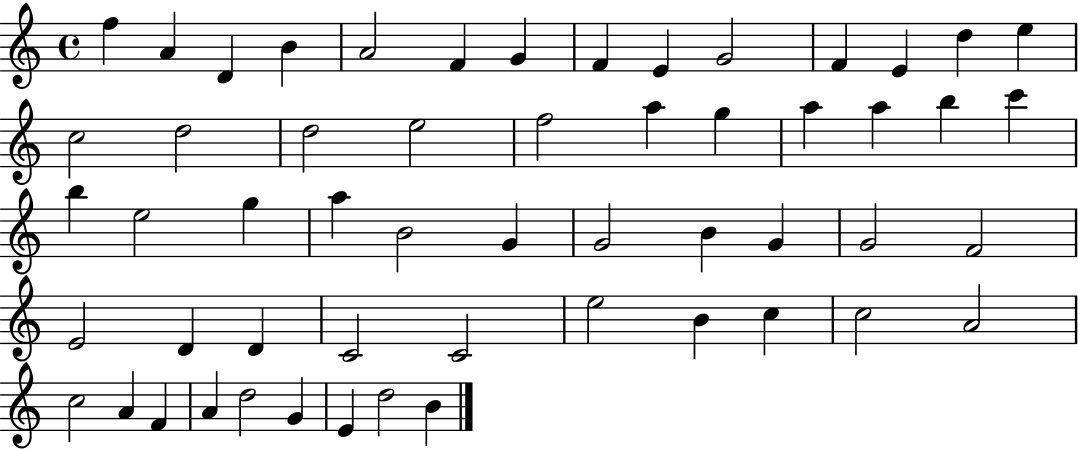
F5/q A4/q D4/q B4/q A4/h F4/q G4/q F4/q E4/q G4/h F4/q E4/q D5/q E5/q C5/h D5/h D5/h E5/h F5/h A5/q G5/q A5/q A5/q B5/q C6/q B5/q E5/h G5/q A5/q B4/h G4/q G4/h B4/q G4/q G4/h F4/h E4/h D4/q D4/q C4/h C4/h E5/h B4/q C5/q C5/h A4/h C5/h A4/q F4/q A4/q D5/h G4/q E4/q D5/h B4/q